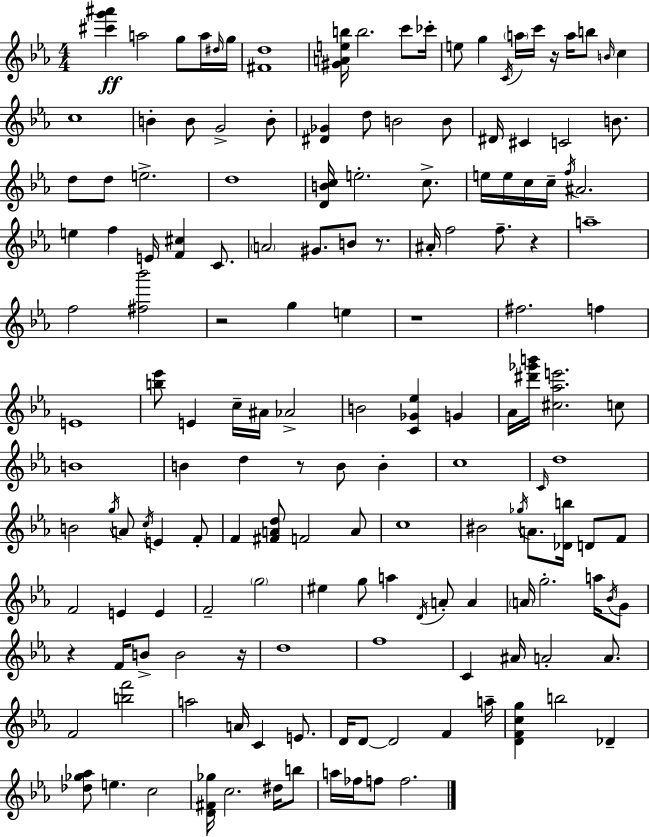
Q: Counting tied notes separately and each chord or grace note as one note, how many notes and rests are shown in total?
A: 160